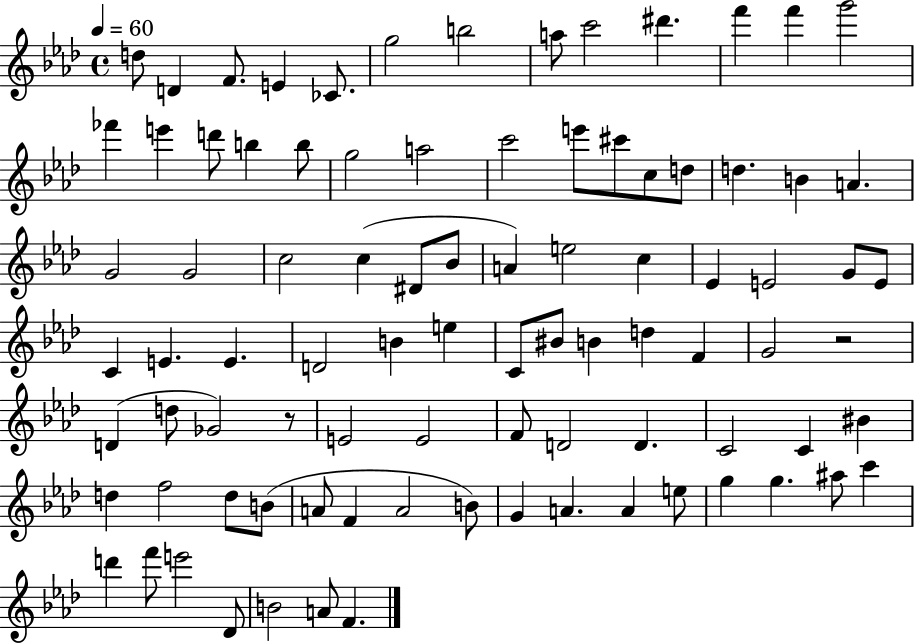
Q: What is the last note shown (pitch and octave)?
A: F4